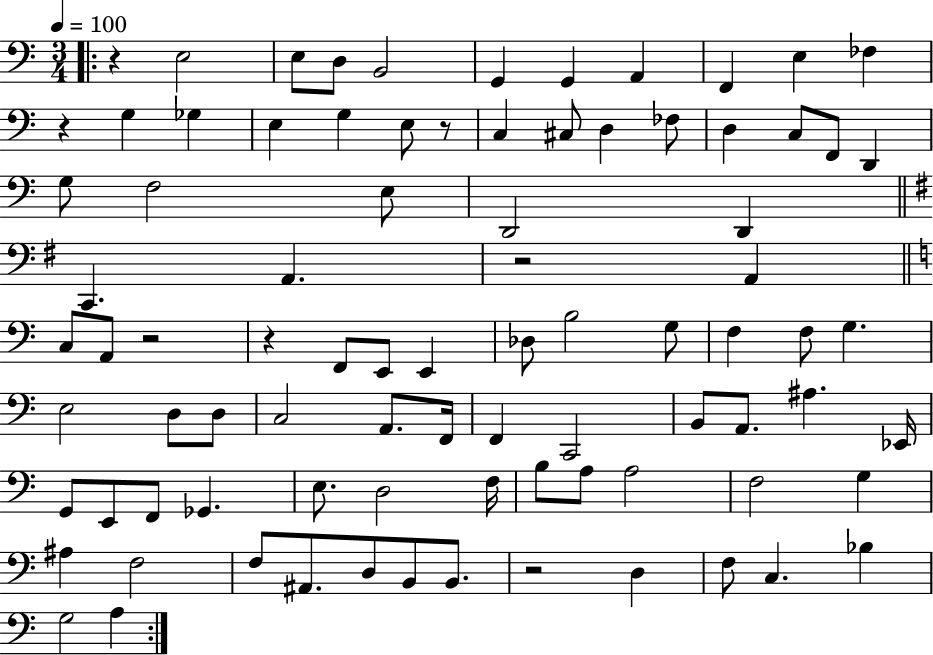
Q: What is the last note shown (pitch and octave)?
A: A3